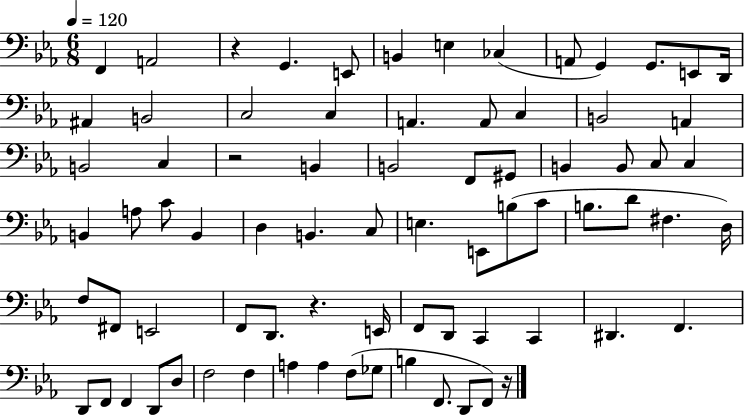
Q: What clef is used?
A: bass